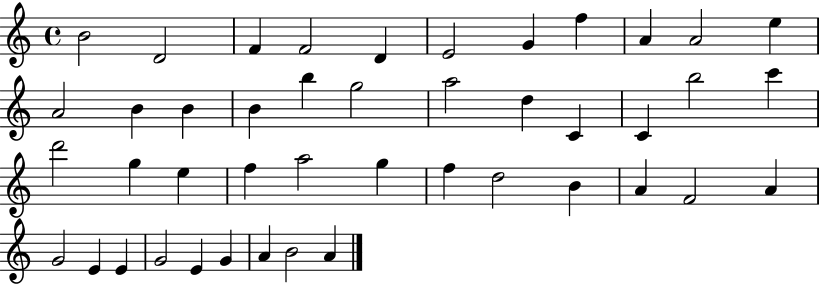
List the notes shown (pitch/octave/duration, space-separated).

B4/h D4/h F4/q F4/h D4/q E4/h G4/q F5/q A4/q A4/h E5/q A4/h B4/q B4/q B4/q B5/q G5/h A5/h D5/q C4/q C4/q B5/h C6/q D6/h G5/q E5/q F5/q A5/h G5/q F5/q D5/h B4/q A4/q F4/h A4/q G4/h E4/q E4/q G4/h E4/q G4/q A4/q B4/h A4/q